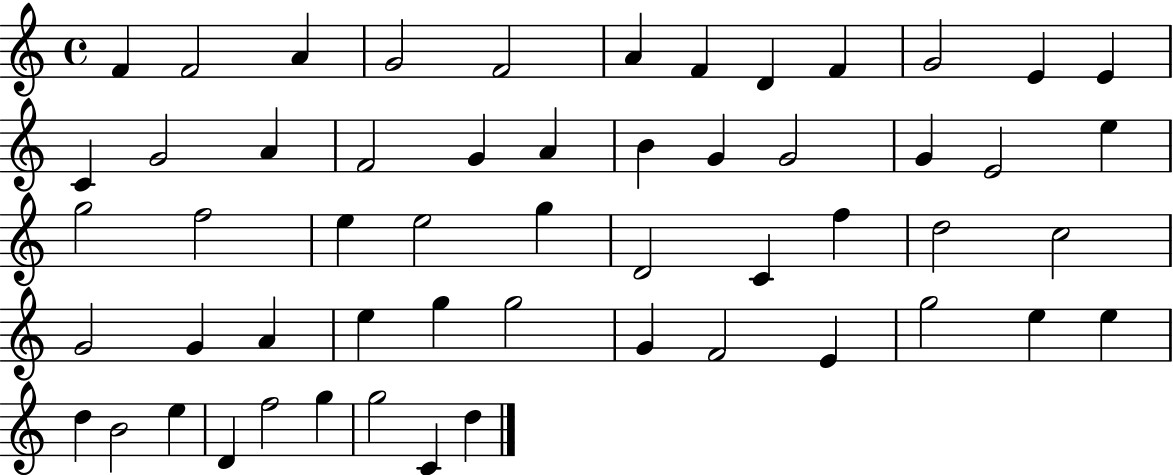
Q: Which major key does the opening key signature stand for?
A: C major